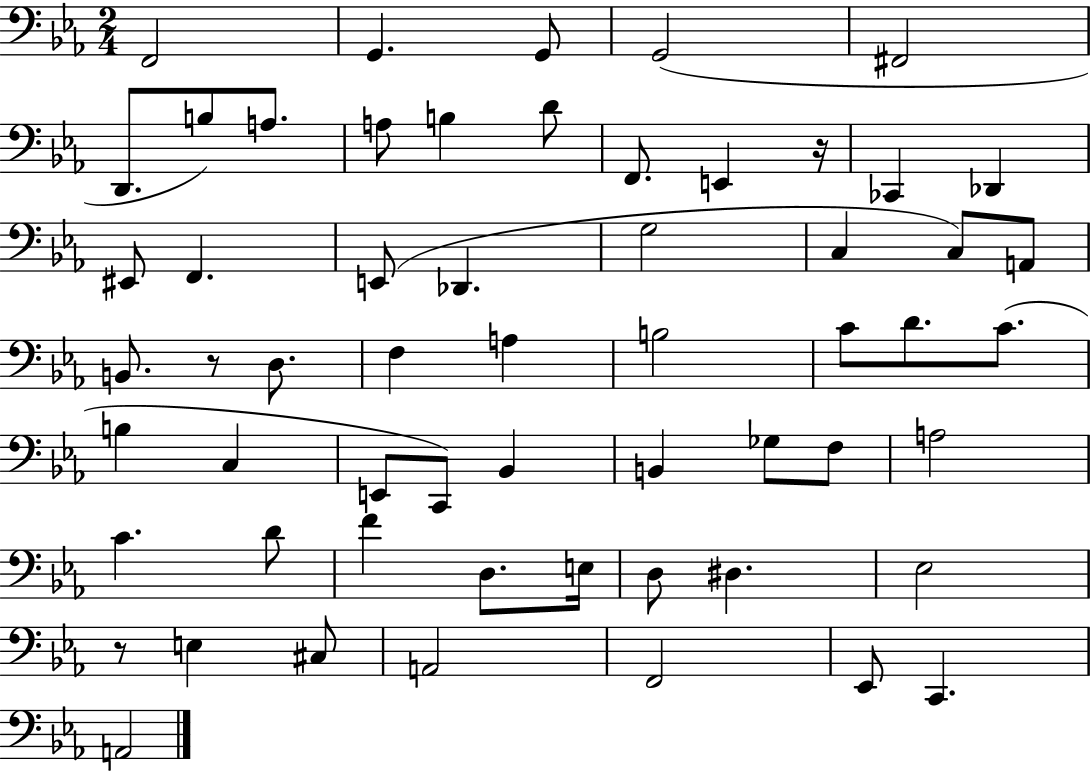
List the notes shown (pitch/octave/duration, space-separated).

F2/h G2/q. G2/e G2/h F#2/h D2/e. B3/e A3/e. A3/e B3/q D4/e F2/e. E2/q R/s Cb2/q Db2/q E#2/e F2/q. E2/e Db2/q. G3/h C3/q C3/e A2/e B2/e. R/e D3/e. F3/q A3/q B3/h C4/e D4/e. C4/e. B3/q C3/q E2/e C2/e Bb2/q B2/q Gb3/e F3/e A3/h C4/q. D4/e F4/q D3/e. E3/s D3/e D#3/q. Eb3/h R/e E3/q C#3/e A2/h F2/h Eb2/e C2/q. A2/h